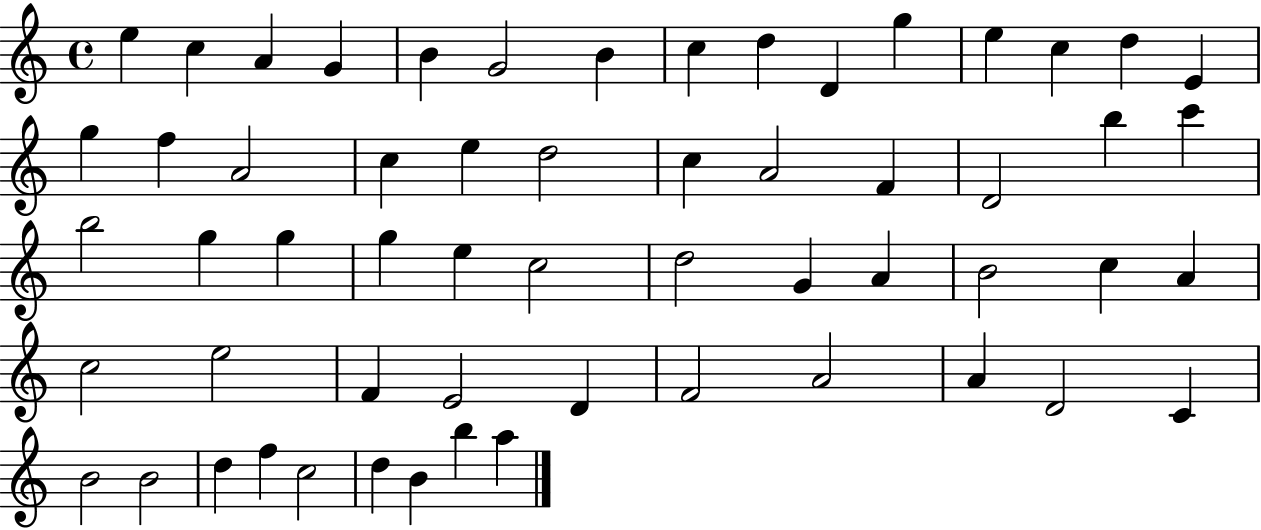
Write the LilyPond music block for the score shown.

{
  \clef treble
  \time 4/4
  \defaultTimeSignature
  \key c \major
  e''4 c''4 a'4 g'4 | b'4 g'2 b'4 | c''4 d''4 d'4 g''4 | e''4 c''4 d''4 e'4 | \break g''4 f''4 a'2 | c''4 e''4 d''2 | c''4 a'2 f'4 | d'2 b''4 c'''4 | \break b''2 g''4 g''4 | g''4 e''4 c''2 | d''2 g'4 a'4 | b'2 c''4 a'4 | \break c''2 e''2 | f'4 e'2 d'4 | f'2 a'2 | a'4 d'2 c'4 | \break b'2 b'2 | d''4 f''4 c''2 | d''4 b'4 b''4 a''4 | \bar "|."
}